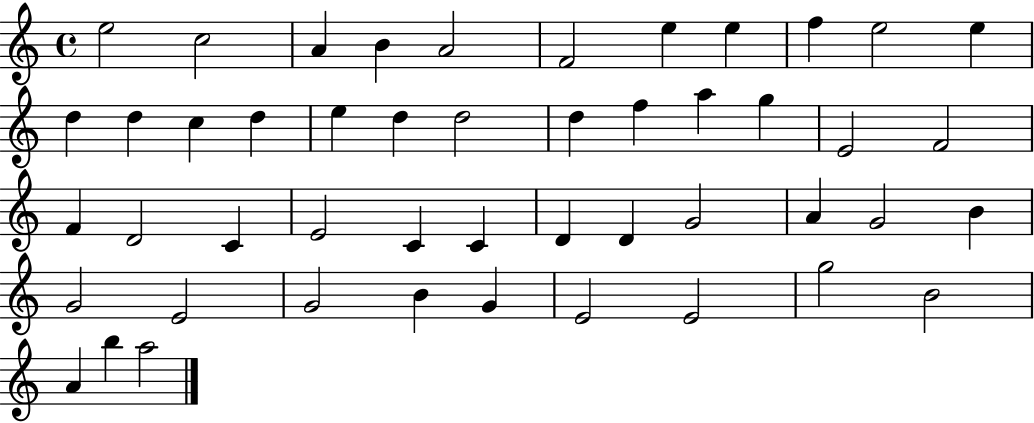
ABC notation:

X:1
T:
M:C
L:1/8
K:C
e4 c4 | A2 B2 A4 | F4 e2 e2 | f2 e4 e2 |
d2 d2 c2 d2 | e2 d2 d4 | d2 f2 a2 g2 | E4 F4 |
F2 D4 C2 | E4 C2 C2 | D2 D2 G4 | A2 G4 B2 |
G4 E4 | G4 B2 G2 | E4 E4 | g4 B4 |
A2 b2 a4 |]